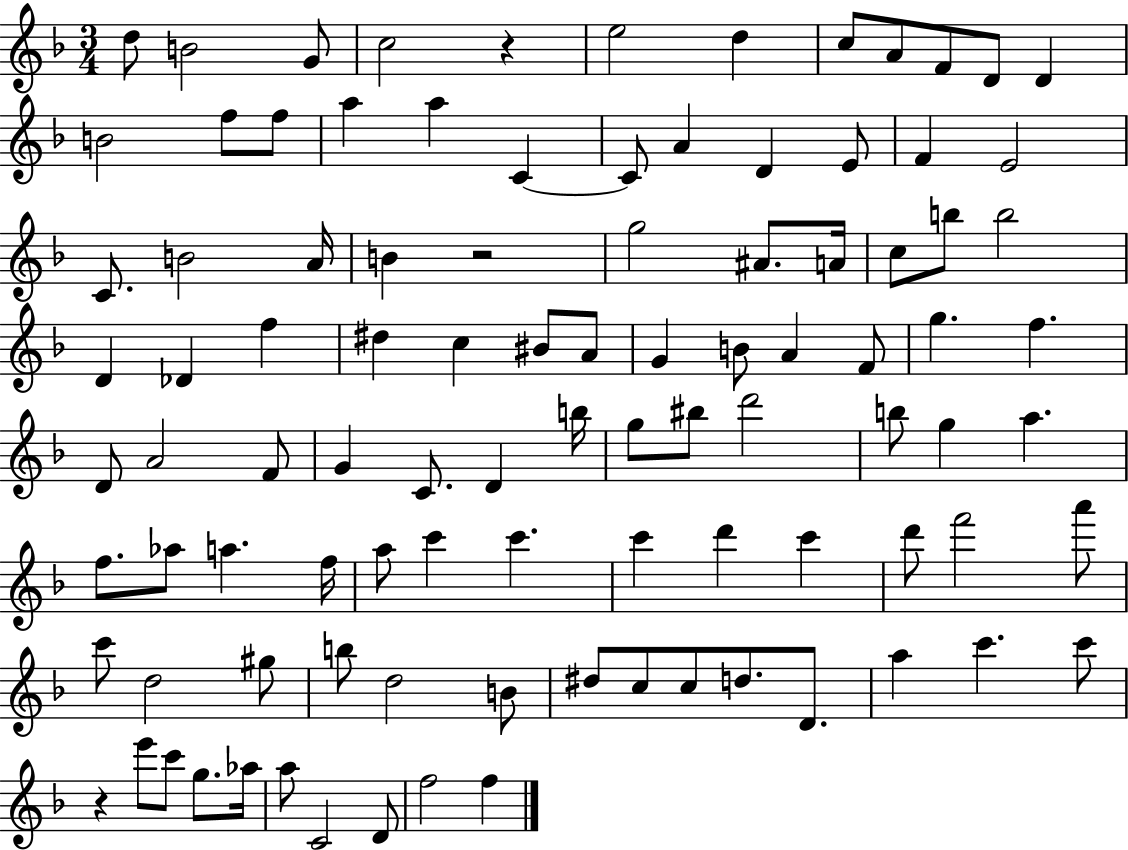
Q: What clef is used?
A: treble